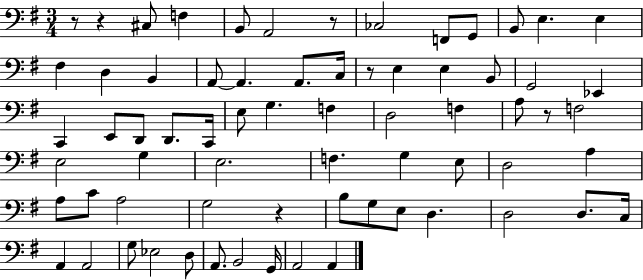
R/e R/q C#3/e F3/q B2/e A2/h R/e Cb3/h F2/e G2/e B2/e E3/q. E3/q F#3/q D3/q B2/q A2/e A2/q. A2/e. C3/s R/e E3/q E3/q B2/e G2/h Eb2/q C2/q E2/e D2/e D2/e. C2/s E3/e G3/q. F3/q D3/h F3/q A3/e R/e F3/h E3/h G3/q E3/h. F3/q. G3/q E3/e D3/h A3/q A3/e C4/e A3/h G3/h R/q B3/e G3/e E3/e D3/q. D3/h D3/e. C3/s A2/q A2/h G3/e Eb3/h D3/e A2/e. B2/h G2/s A2/h A2/q